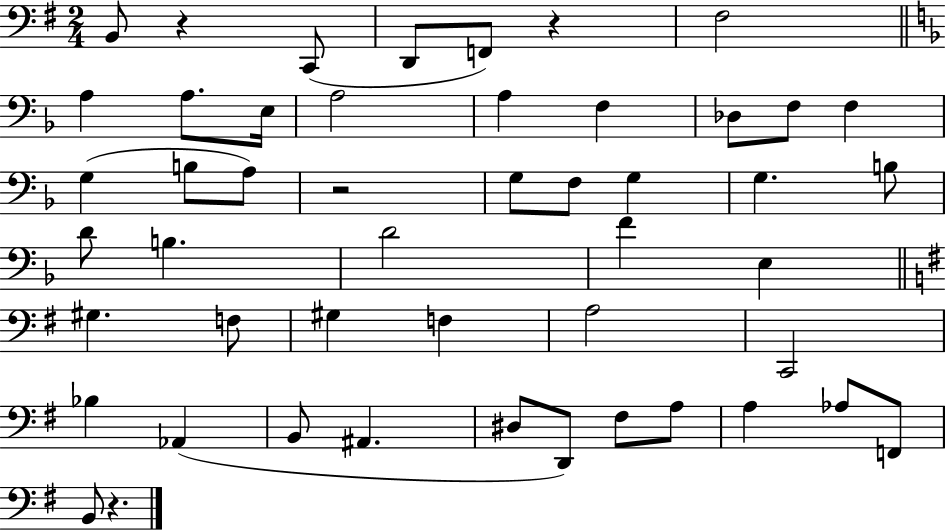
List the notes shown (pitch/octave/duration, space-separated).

B2/e R/q C2/e D2/e F2/e R/q F#3/h A3/q A3/e. E3/s A3/h A3/q F3/q Db3/e F3/e F3/q G3/q B3/e A3/e R/h G3/e F3/e G3/q G3/q. B3/e D4/e B3/q. D4/h F4/q E3/q G#3/q. F3/e G#3/q F3/q A3/h C2/h Bb3/q Ab2/q B2/e A#2/q. D#3/e D2/e F#3/e A3/e A3/q Ab3/e F2/e B2/e R/q.